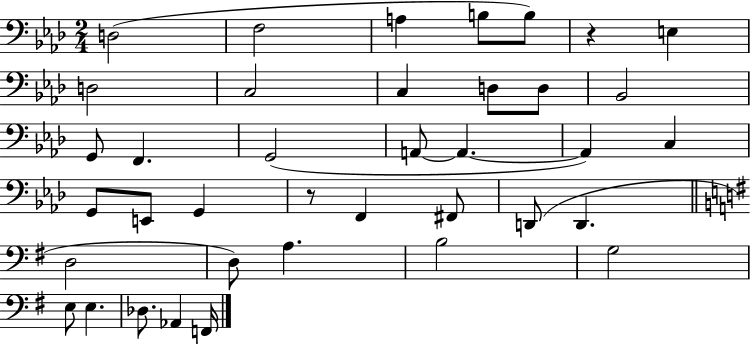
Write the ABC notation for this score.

X:1
T:
M:2/4
L:1/8
K:Ab clef=bass
(=D,4 | F,4 | =A,2 =B, =B,) | z2 =E,2 |
=D,4 | C,4 | C,2 =D, =D, | B,,4 |
G,, F,,3 | (G,,4 | =A,,- =A,,3- | =A,,2) C,2 |
G,, =E,, G,,2 | z F,,2 ^F,, | (=D,, =D,,3 ||
K:G clef=bass
D,4 | D,) A,3 | B,4 | G,4 |
E, E,3 | _D,3/2 _A,,2 =F,,/2 |]